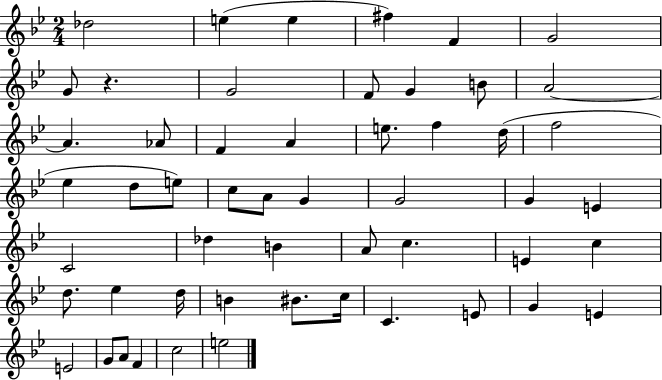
X:1
T:
M:2/4
L:1/8
K:Bb
_d4 | (=e2 =e2 | ^f2) =F2 | G4 |
G z3 | G4 | F G2 =B | A4- |
A3 _A | F2 A2 | =e3/2 f2 (d/2 | f4 |
e2 d =e) | c A G2 | G4 | G2 =E2 |
C4 | _d2 =B2 | A c3 | =E2 c2 |
d3/2 e2 d/2 | =B2 ^B3/2 c/2 | C3 =E | G2 =E2 |
=E4 | G A F2 | c4 | =e4 |]